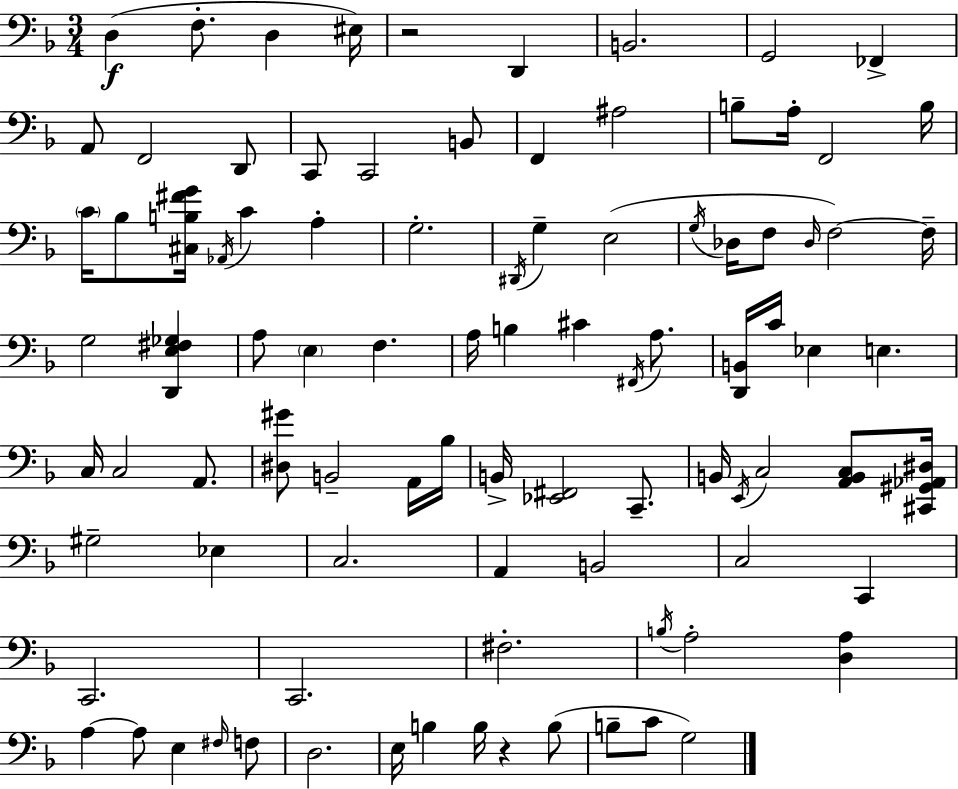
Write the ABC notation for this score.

X:1
T:
M:3/4
L:1/8
K:Dm clef=bass
(!f!D,2 .F,3/2 D,2 ^E,/2) | z4 D,,2 | =B,,6 | G,,4 !accent!_F,,2 |
A,, F,,4 D,, | C,, C,,4 =B,, | F,,2 ^A,4 | !tenuto!=B, .A,/2 F,,4 =B,/2 |
C/2 B, [^C,=B,^FG]/2 {/_A,,/2} =C2 .=A,2 | .G,6 | {/^D,,/2} !tenuto!G,2 (E,4 | {/G,/2} _D,/2 F, {_D,/2} F,4-) !tenuto!F,/2 |
G,4 [D,,E,^F,_G,]2 | A, E,2 F,3 | A,/2 =B,2 ^C2 {/^F,,/2} A,3/2 | [D,,=B,,]/2 C/2 _E,2 =E,3 |
C,/2 C,4 A,,3/2 | [^D,^G] !tenuto!=B,,4 A,,/2 _B,/2 | !accent!=B,,/2 [_E,,^F,,]4 !tenuto!C,,3/2 | =B,,/2 {/E,,/2} C,4 [A,,=B,,C,] [^C,,^G,,_A,,^D,]/2 |
!tenuto!^G,4 _E,2 | C,6 | A,,2 =B,,4 | C,4 C,,2 |
C,,6 | C,,6 | .^F,6 | {/=B,/2} .A,4 [D,A,]2 |
A,2- A, E,2 {^F,/2} =F, | D,6 | E,/2 =B,2 =B,/2 z2 (=B, | !tenuto!=B, C G,4) |]